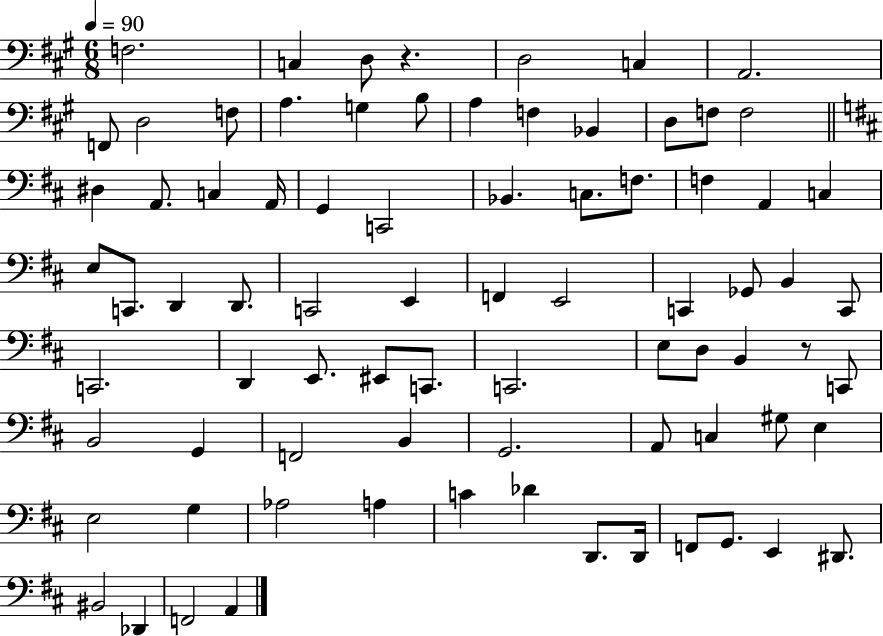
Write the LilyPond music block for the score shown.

{
  \clef bass
  \numericTimeSignature
  \time 6/8
  \key a \major
  \tempo 4 = 90
  f2. | c4 d8 r4. | d2 c4 | a,2. | \break f,8 d2 f8 | a4. g4 b8 | a4 f4 bes,4 | d8 f8 f2 | \break \bar "||" \break \key d \major dis4 a,8. c4 a,16 | g,4 c,2 | bes,4. c8. f8. | f4 a,4 c4 | \break e8 c,8. d,4 d,8. | c,2 e,4 | f,4 e,2 | c,4 ges,8 b,4 c,8 | \break c,2. | d,4 e,8. eis,8 c,8. | c,2. | e8 d8 b,4 r8 c,8 | \break b,2 g,4 | f,2 b,4 | g,2. | a,8 c4 gis8 e4 | \break e2 g4 | aes2 a4 | c'4 des'4 d,8. d,16 | f,8 g,8. e,4 dis,8. | \break bis,2 des,4 | f,2 a,4 | \bar "|."
}